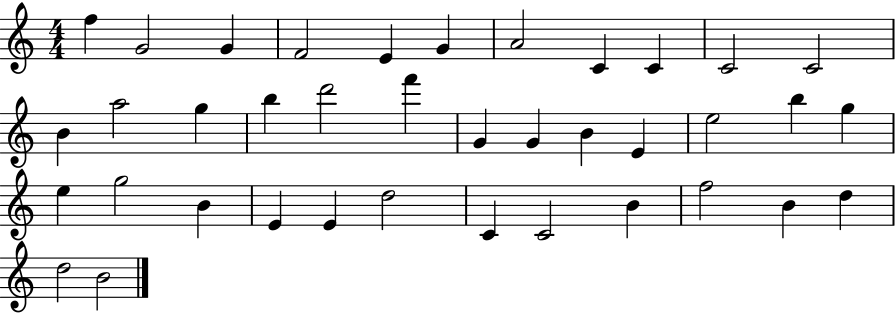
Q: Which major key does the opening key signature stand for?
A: C major